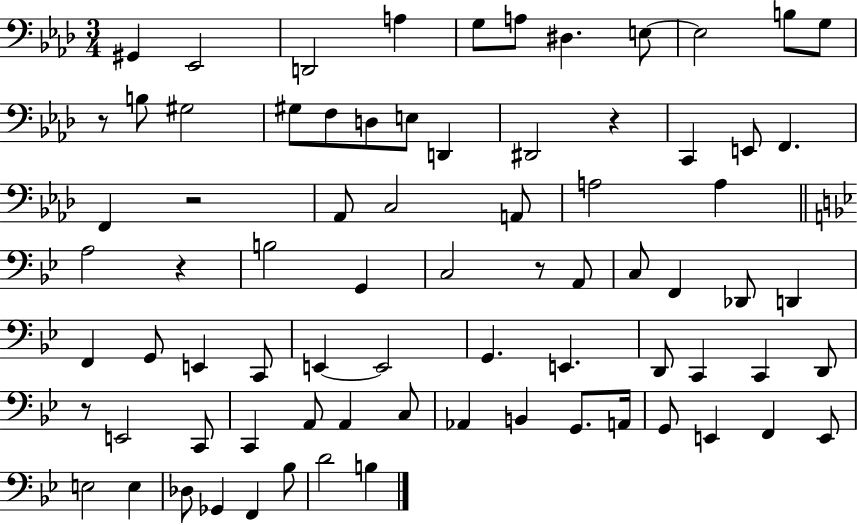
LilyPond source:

{
  \clef bass
  \numericTimeSignature
  \time 3/4
  \key aes \major
  gis,4 ees,2 | d,2 a4 | g8 a8 dis4. e8~ | e2 b8 g8 | \break r8 b8 gis2 | gis8 f8 d8 e8 d,4 | dis,2 r4 | c,4 e,8 f,4. | \break f,4 r2 | aes,8 c2 a,8 | a2 a4 | \bar "||" \break \key bes \major a2 r4 | b2 g,4 | c2 r8 a,8 | c8 f,4 des,8 d,4 | \break f,4 g,8 e,4 c,8 | e,4~ e,2 | g,4. e,4. | d,8 c,4 c,4 d,8 | \break r8 e,2 c,8 | c,4 a,8 a,4 c8 | aes,4 b,4 g,8. a,16 | g,8 e,4 f,4 e,8 | \break e2 e4 | des8 ges,4 f,4 bes8 | d'2 b4 | \bar "|."
}